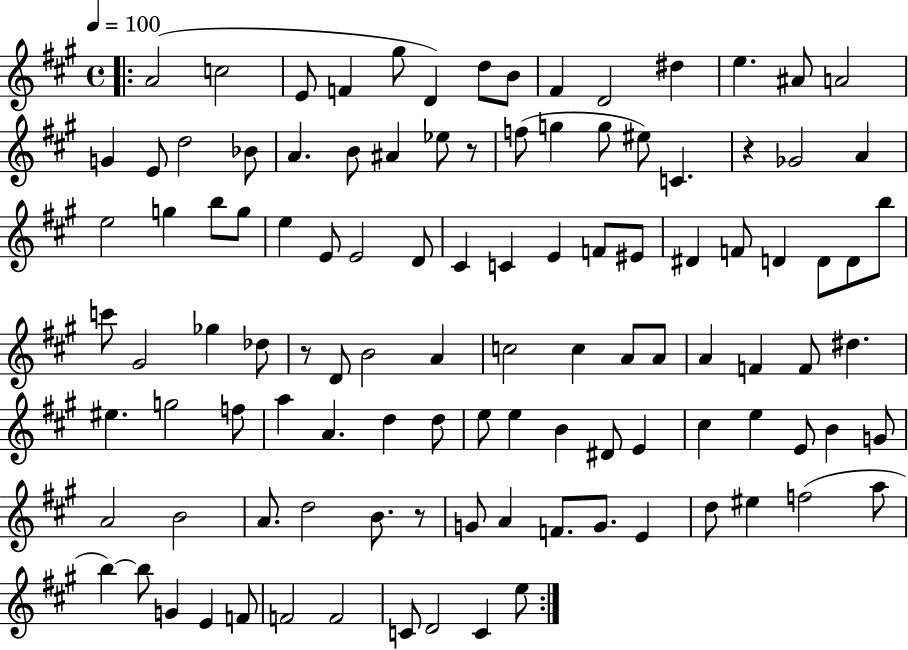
A4/h C5/h E4/e F4/q G#5/e D4/q D5/e B4/e F#4/q D4/h D#5/q E5/q. A#4/e A4/h G4/q E4/e D5/h Bb4/e A4/q. B4/e A#4/q Eb5/e R/e F5/e G5/q G5/e E#5/e C4/q. R/q Gb4/h A4/q E5/h G5/q B5/e G5/e E5/q E4/e E4/h D4/e C#4/q C4/q E4/q F4/e E#4/e D#4/q F4/e D4/q D4/e D4/e B5/e C6/e G#4/h Gb5/q Db5/e R/e D4/e B4/h A4/q C5/h C5/q A4/e A4/e A4/q F4/q F4/e D#5/q. E#5/q. G5/h F5/e A5/q A4/q. D5/q D5/e E5/e E5/q B4/q D#4/e E4/q C#5/q E5/q E4/e B4/q G4/e A4/h B4/h A4/e. D5/h B4/e. R/e G4/e A4/q F4/e. G4/e. E4/q D5/e E#5/q F5/h A5/e B5/q B5/e G4/q E4/q F4/e F4/h F4/h C4/e D4/h C4/q E5/e